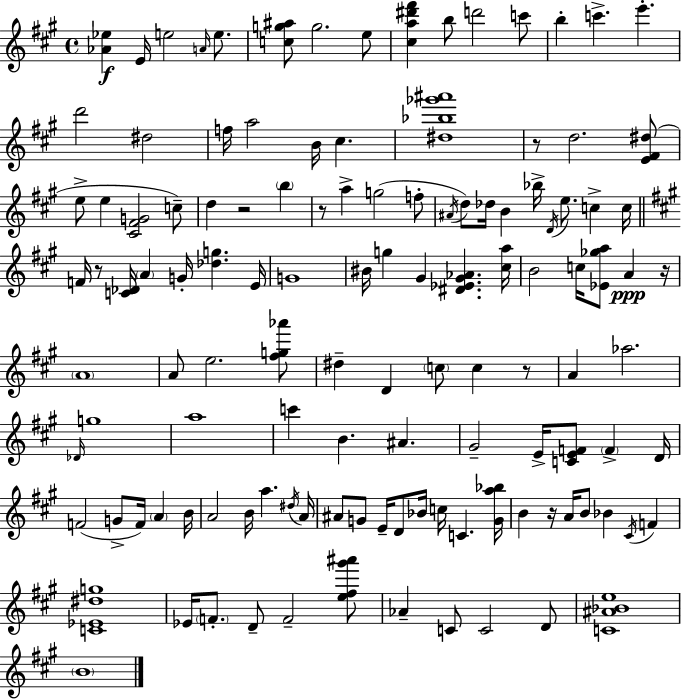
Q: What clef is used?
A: treble